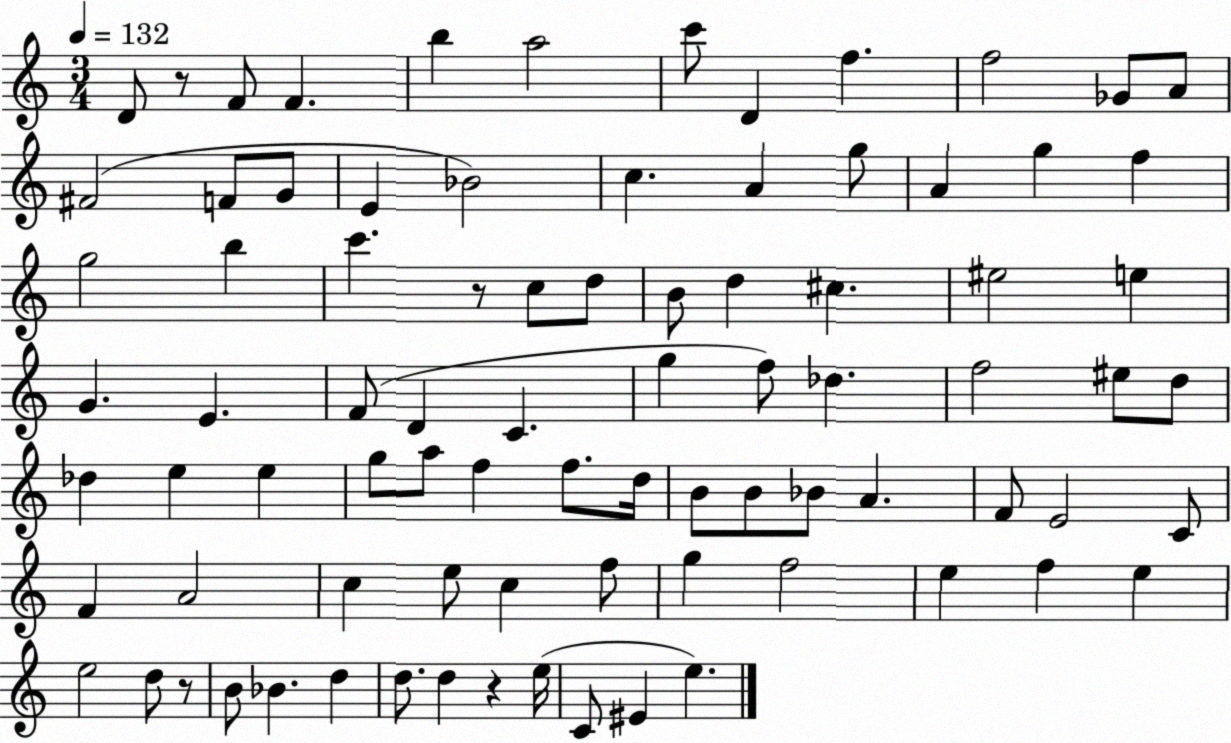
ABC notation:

X:1
T:
M:3/4
L:1/8
Q:1/4=132
K:C
D z F F3 | b2 a4 | c' D2 f3 | f4 _G A |
(^F4 =F G | E2 _B4) | c3 A2 g | A2 g2 f2 |
g4 b2 | c'3 z c d | B d2 ^c3 | ^e4 =e2 |
G3 E3 | (F D2 C3 | g2 f) _d3 | f4 ^e d |
_d2 e2 e2 | g a f2 f3/2 d/2 | B B _B A3 | F E4 C |
F2 A4 | c2 e c2 f | g2 f4 | e2 f2 e2 |
e4 d z | B _B3 d2 | d3/2 d2 z2 (e/2 | C ^E2 =e3) |]